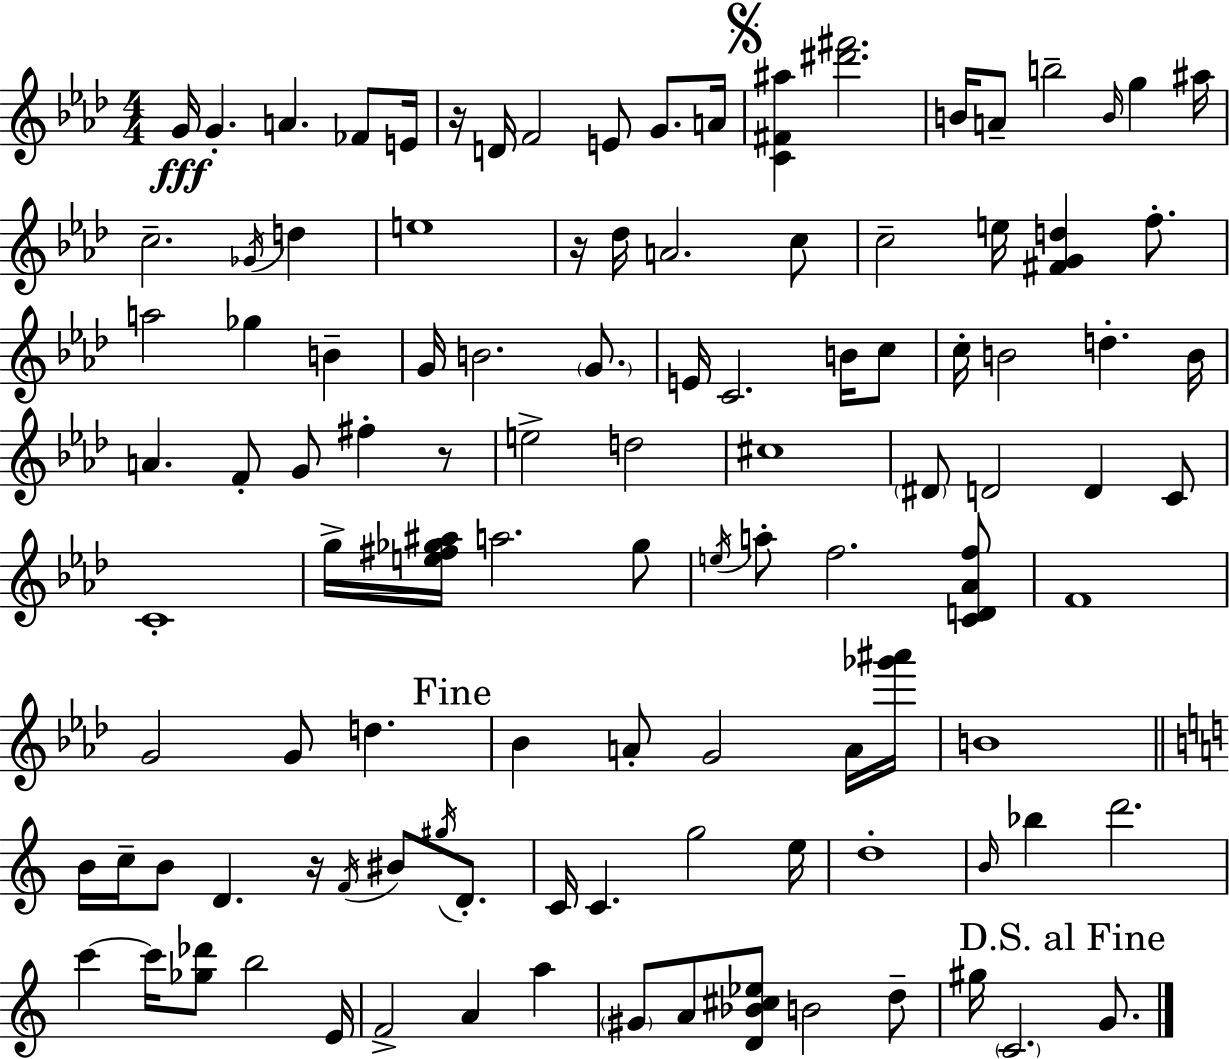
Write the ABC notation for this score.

X:1
T:
M:4/4
L:1/8
K:Ab
!fff!G/2 .G3 =A3 _F =E/2 | z/2 =D/2 F4 =E G3/2 =A/2 !segno!| [C^F^a]2 [^d'^f']6 | =B/2 !tenuto!=A !tenuto!=b4 {=B/2} g2 ^a/2 |
!tenuto!c6 {/_G/2} =d2 | =e8 | z/2 d/2 =A6 c | !tenuto!c4 =e/2 [^FG=d]2 .=f3/2 |
=a4 _g2 !tenuto!=B2 | G/2 =B6 G3/2 | =E/2 C6 =B/2 c | .c/2 =B4 .=d3 =B/2 |
=A3 .F G .^f2 z | !accent!=e4 =d4 | ^c8 | ^D =D4 =D2 C |
.C8 | !accent!g/2 [=e^f_g^a]/2 =a6 _g | {/=e/2} .=a f6 [C=D_Af] | F8 |
G4 G =d3 "^Fine"| B2 .=A G4 =A/2 [_g'^a']/2 | =B8 ||
K:Am
B/2 !tenuto!c/2 B D3 z/2 {/F/2} ^B {/^g/2} .D3/2 | C/2 C3 g4 e/2 | .d8 | {B/2} _b2 d'6 |
c'2- c'/2 [_g_d'] b4 E/2 | !accent!F4 A2 a2 | ^G A [D_B^c_e] =B4 !tenuto!d | ^g/2 C6 =G3/2 "^D.S. al Fine"|]